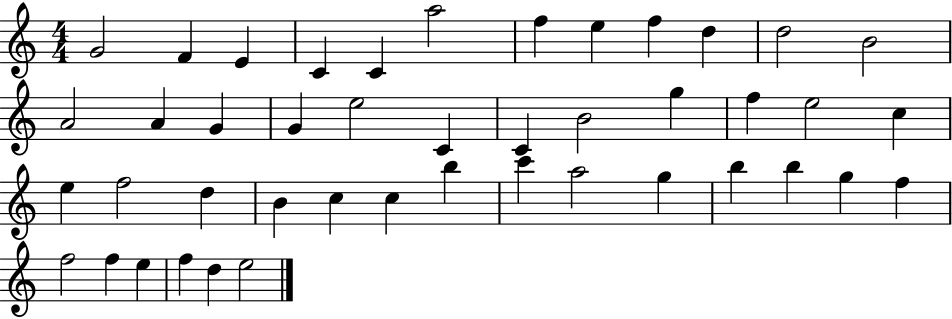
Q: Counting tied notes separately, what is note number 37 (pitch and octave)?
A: G5